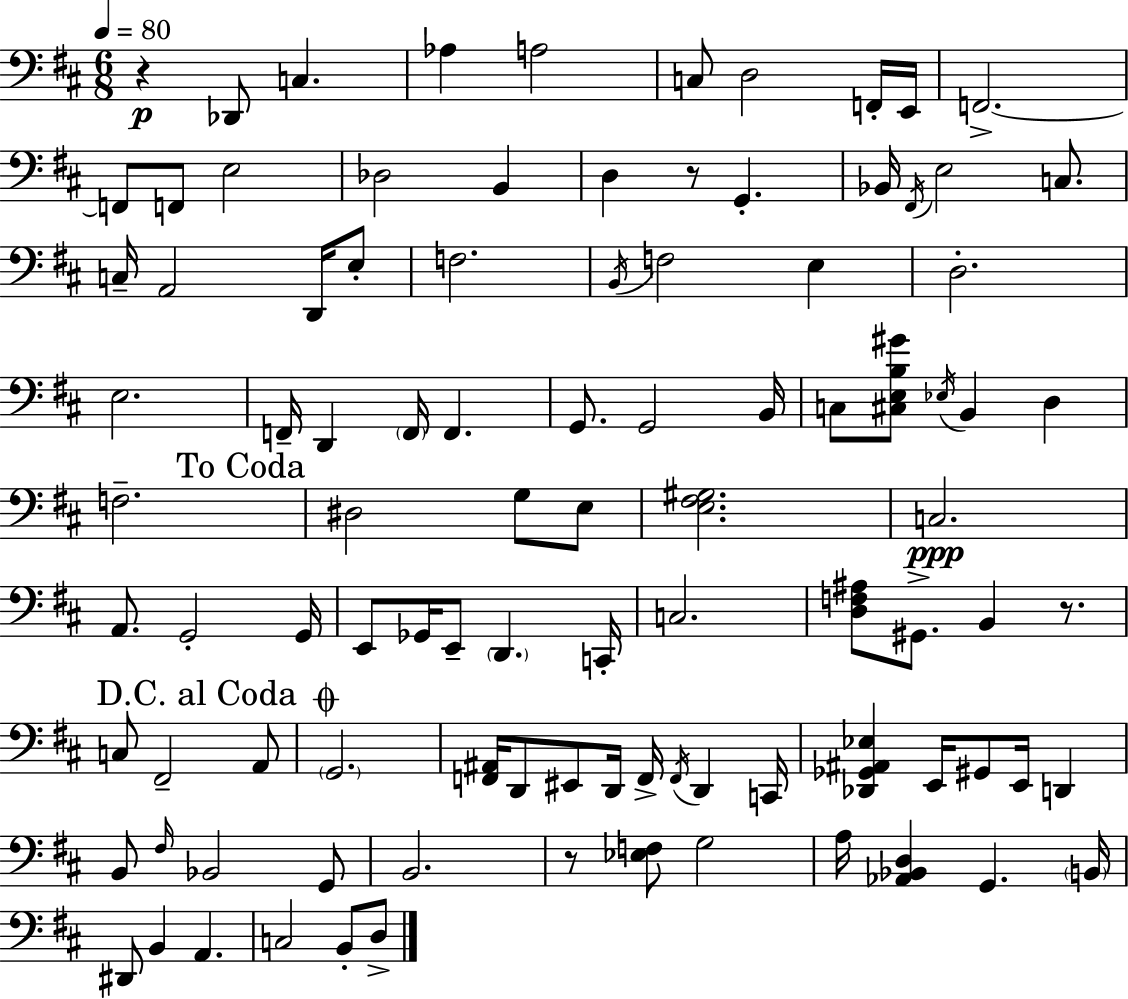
X:1
T:
M:6/8
L:1/8
Q:1/4=80
K:D clef=bass
!p!z2 _D,, =C,3 | _A,2 =A,4 | =C, D,4 .=F,,/2 E,,/2 | !accent!=F,,6- |
=F,, =F,, E,4 | _D,4 B,,2 | D,2 z .G,,3 | _B,,/2 {/F,,/2} E,4 =C,3/2 |
!tenuto!=C,/2 A,,4 D,,/2 .E, | =F,6 | {/B,,/2} =F,4 E,2 | .D,6 |
E,6 | !tenuto!=F,,/2 D,,2 =F,,/2 =F,,3 | G,,3/2 G,,4 B,,/2 | =C, [^C,E,B,^G] {/_E,/2} B,,2 D,2 |
!tenuto!=F,6 "^To Coda"| ^D,4 G, E, | [E,F,^G,]6 | !ppp!=C,6 |
A,,3/2 .G,,4 G,,/2 | E,, _G,,/2 !tenuto!E,, D,,3 .=C,,/2 | =C,6 | [D,=F,^A,] !accent!^G,,3/2 B,,2 z3/2 |
=C, !tenuto!F,,4 A,, "^D.C. al Coda"| !coda!G,,6 | [=F,,^A,,]/2 D,, ^E,, D,,/2 !accent!=F,,/2 {/=F,,/2} D,,2 =C,,/2 | [_D,,_G,,^A,,_E,]2 =E,,/2 ^G,, =E,,/2 =D,,2 |
B,, {F,/2} _B,,4 G,, | B,,6 | z [_E,=F,] G,4 | A,/2 [_A,,_B,,D,]2 G,,3 =B,,/2 |
^D,, B,,2 A,,3 | =C,4 .B,, !accent!D, |]